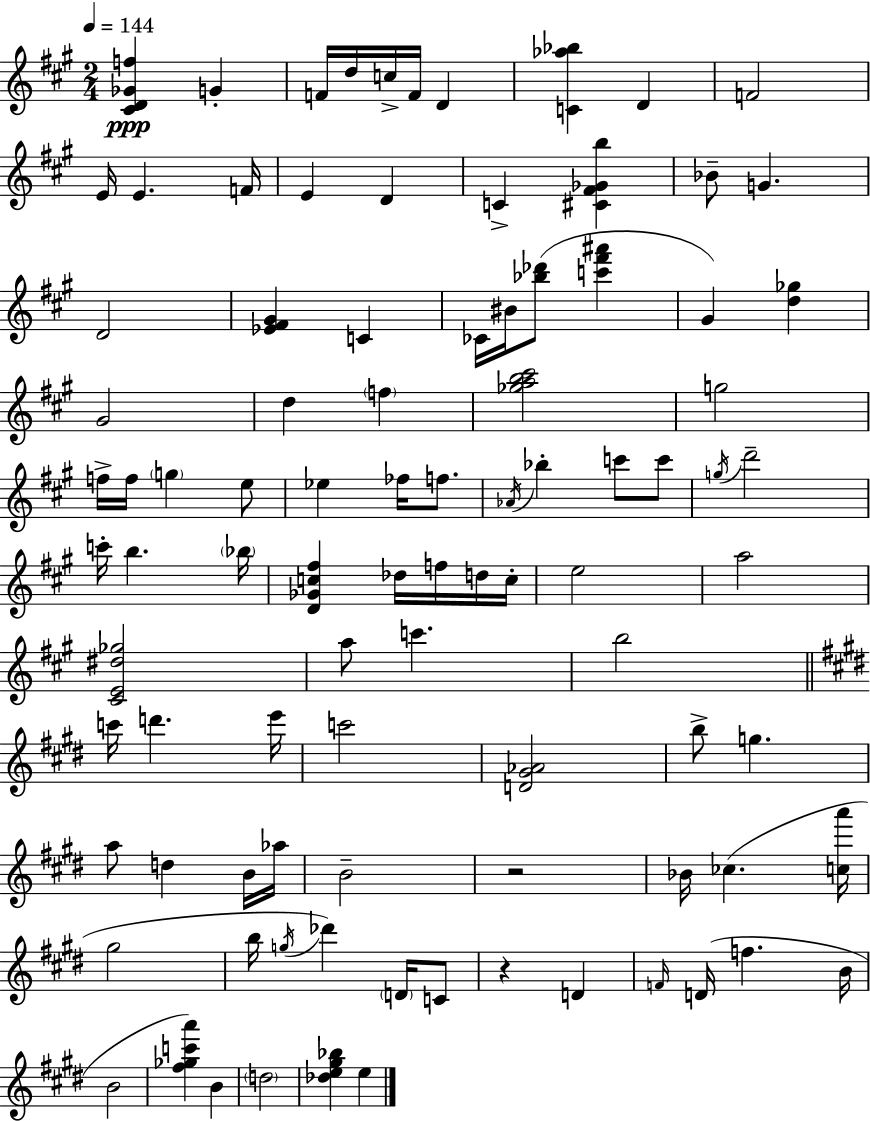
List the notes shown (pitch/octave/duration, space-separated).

[C#4,D4,Gb4,F5]/q G4/q F4/s D5/s C5/s F4/s D4/q [C4,Ab5,Bb5]/q D4/q F4/h E4/s E4/q. F4/s E4/q D4/q C4/q [C#4,F#4,Gb4,B5]/q Bb4/e G4/q. D4/h [Eb4,F#4,G#4]/q C4/q Cb4/s B#4/s [Bb5,Db6]/e [C6,F#6,A#6]/q G#4/q [D5,Gb5]/q G#4/h D5/q F5/q [Gb5,A5,B5,C#6]/h G5/h F5/s F5/s G5/q E5/e Eb5/q Fb5/s F5/e. {Ab4/s} Bb5/q C6/e C6/e {G5/s} D6/h C6/s B5/q. Bb5/s [D4,Gb4,C5,F#5]/q Db5/s F5/s D5/s C5/s E5/h A5/h [C#4,E4,D#5,Gb5]/h A5/e C6/q. B5/h C6/s D6/q. E6/s C6/h [D4,G#4,Ab4]/h B5/e G5/q. A5/e D5/q B4/s Ab5/s B4/h R/h Bb4/s Cb5/q. [C5,A6]/s G#5/h B5/s {G5/s} Db6/q D4/s C4/e R/q D4/q {F4/s} D4/s F5/q. B4/s B4/h [F#5,Gb5,C6,A6]/q B4/q D5/h [Db5,E5,G#5,Bb5]/q E5/q